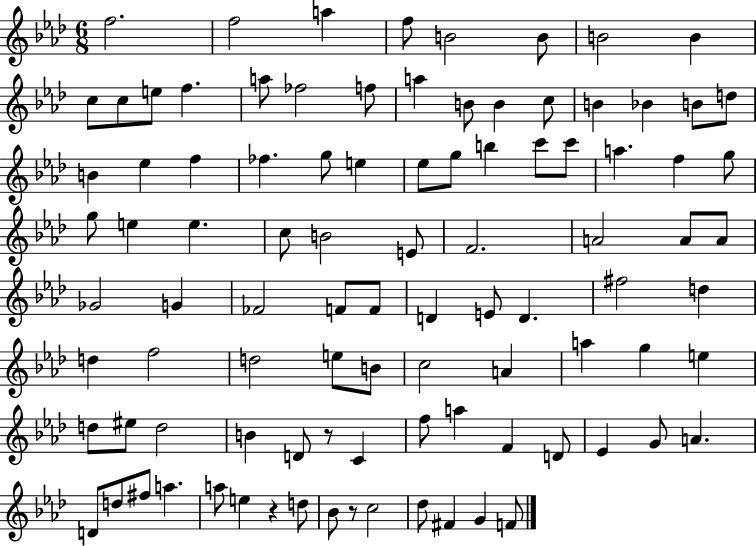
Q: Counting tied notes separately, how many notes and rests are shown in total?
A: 96